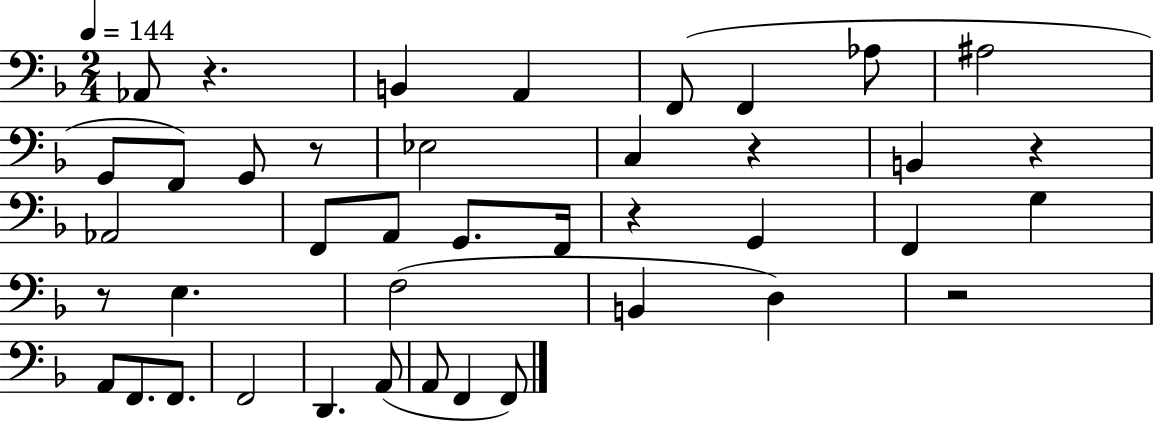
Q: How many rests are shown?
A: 7